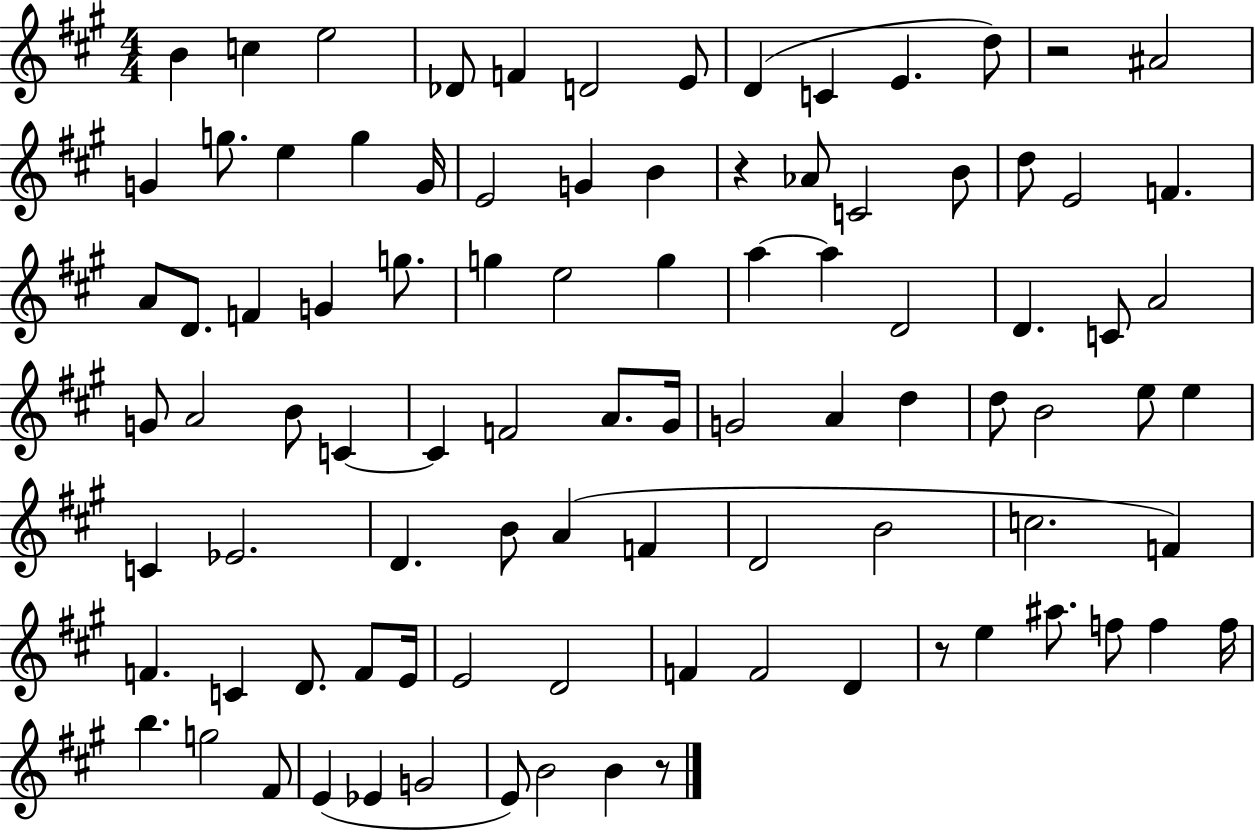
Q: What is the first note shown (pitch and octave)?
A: B4